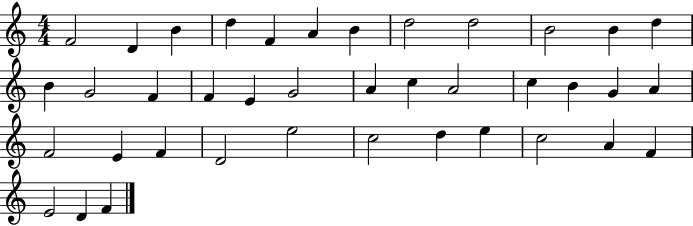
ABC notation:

X:1
T:
M:4/4
L:1/8
K:C
F4 D2 B2 | d2 F2 A2 B2 | d4 d4 | B4 B2 d2 |
B2 G4 F2 | F2 E2 G4 | A2 c2 A4 | c2 B2 G2 A2 |
F4 E2 F2 | D4 e4 | c4 d2 e2 | c4 A2 F2 |
E4 D2 F2 |]